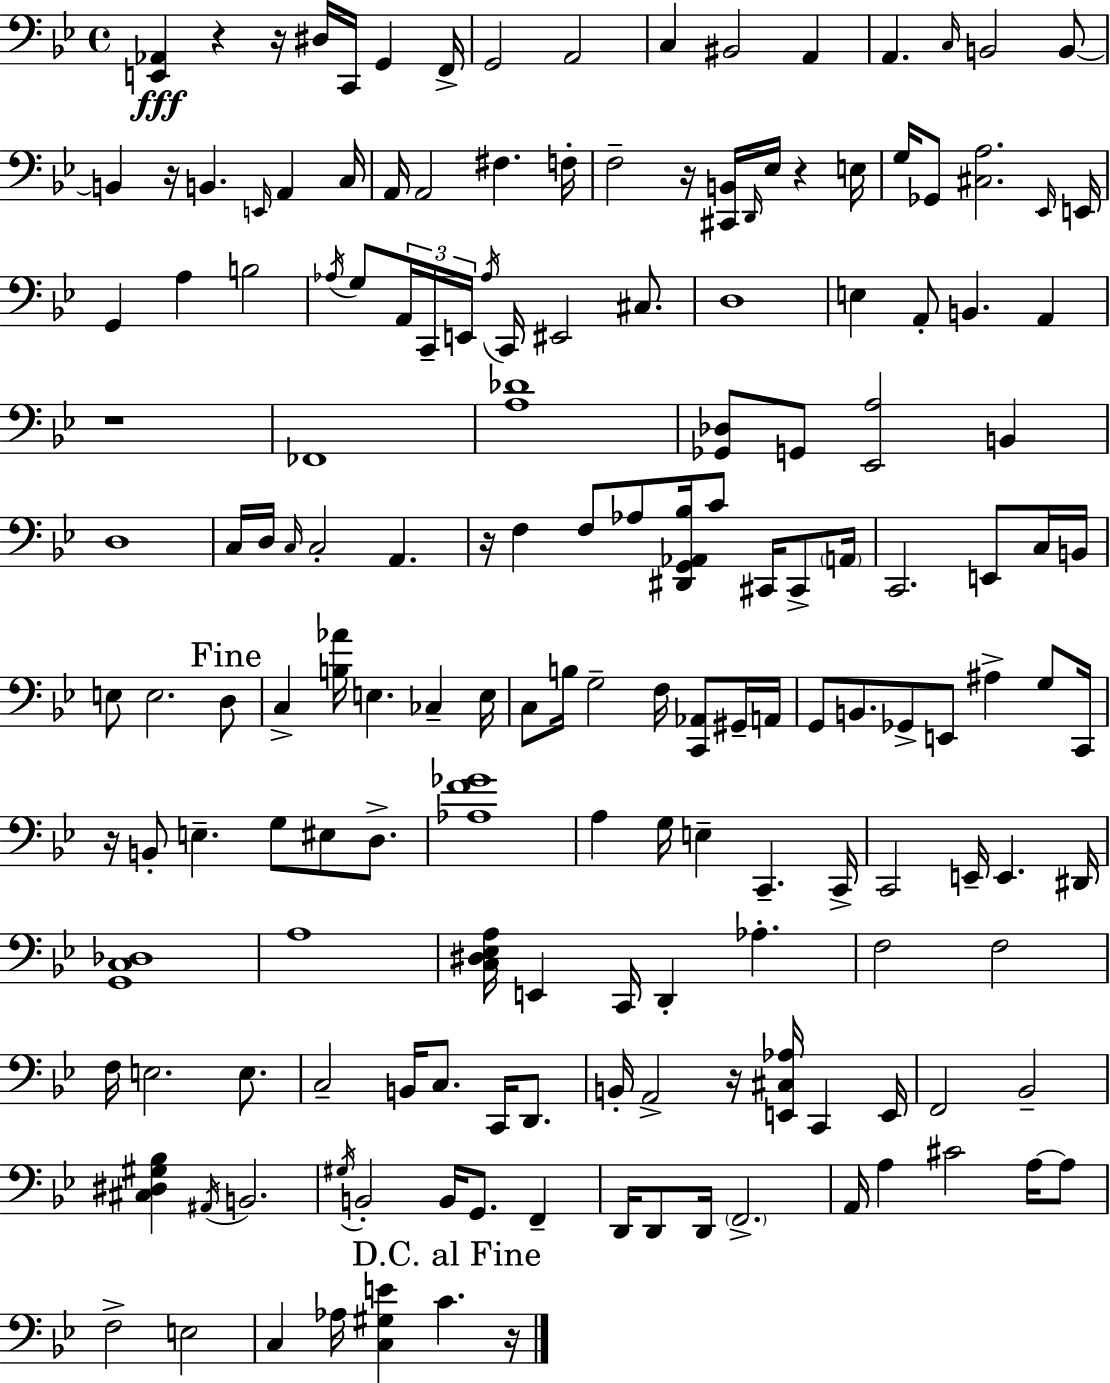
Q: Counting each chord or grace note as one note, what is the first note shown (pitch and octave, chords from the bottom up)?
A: [E2,Ab2]